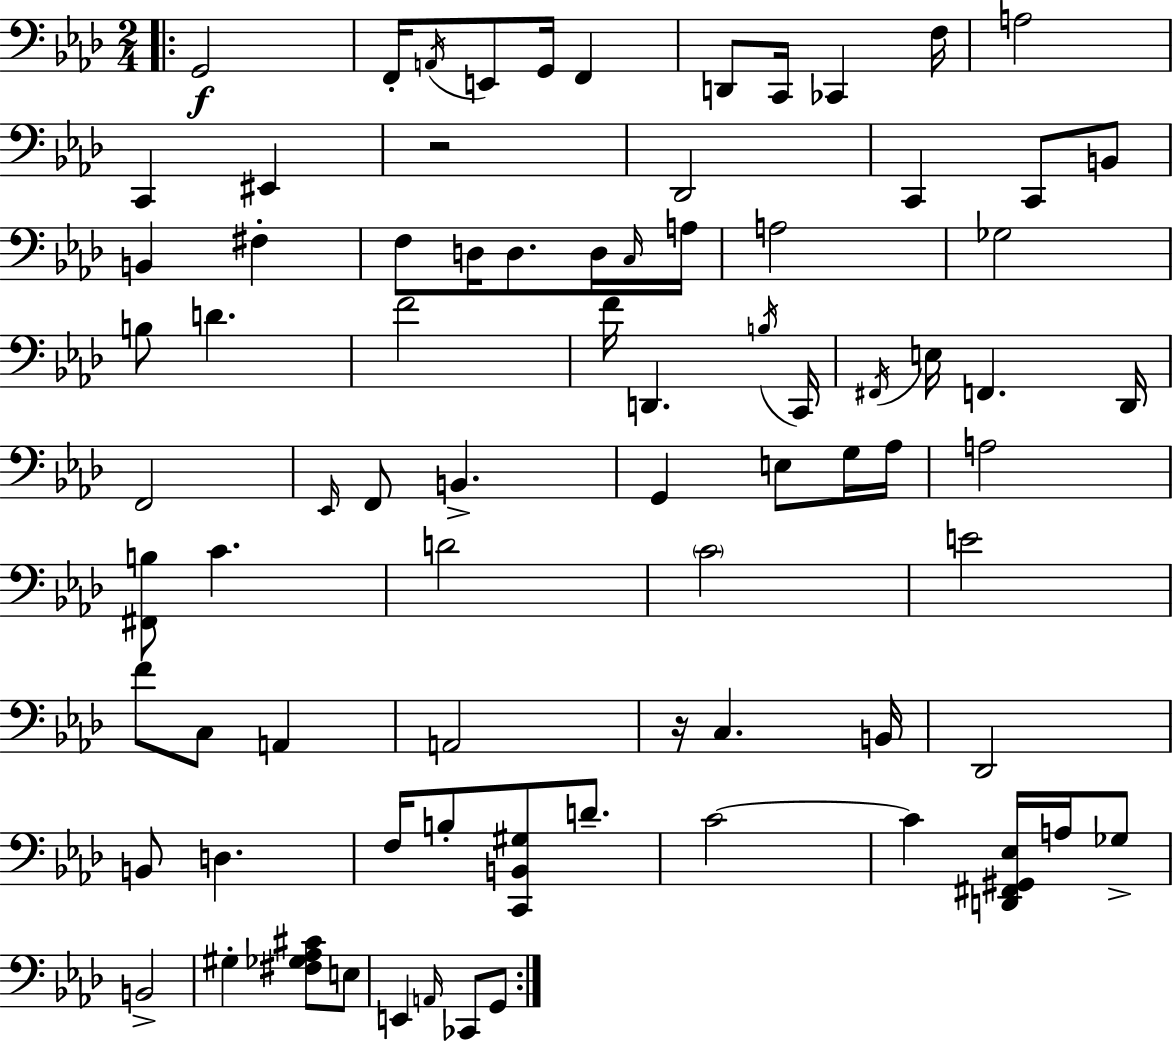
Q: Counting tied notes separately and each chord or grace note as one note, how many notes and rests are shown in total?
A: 80